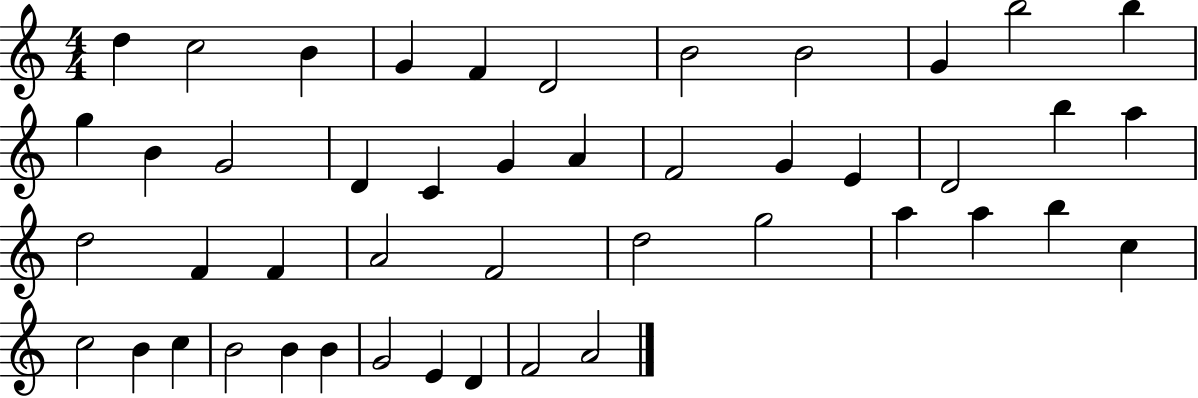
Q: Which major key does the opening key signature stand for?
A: C major